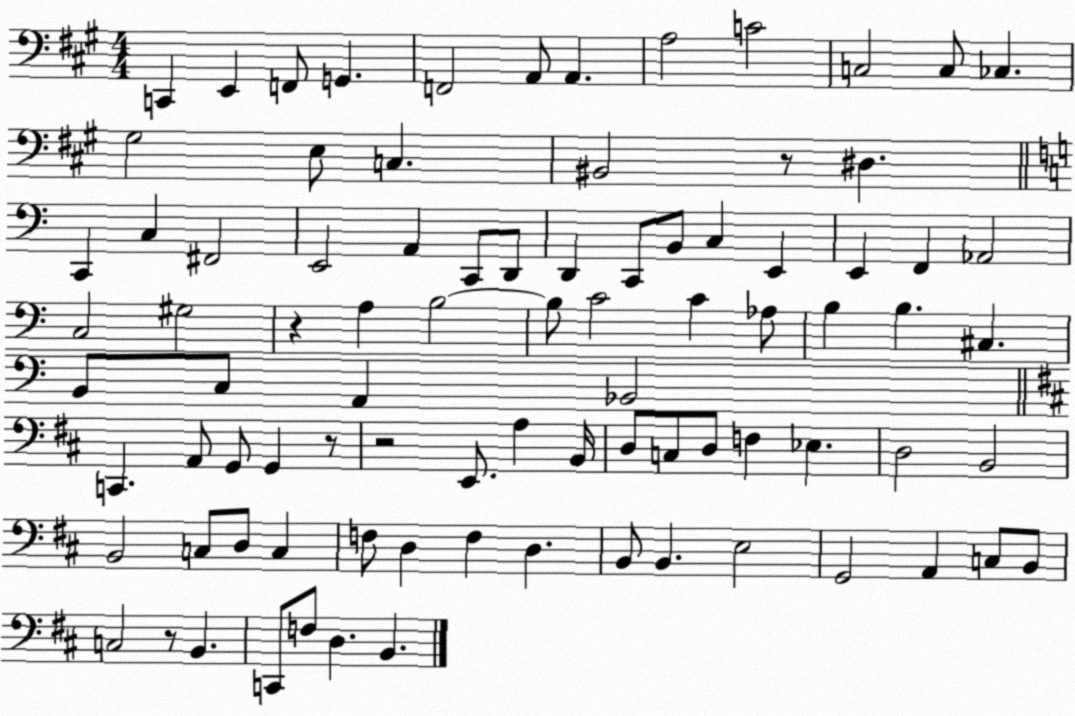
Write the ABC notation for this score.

X:1
T:
M:4/4
L:1/8
K:A clef=bass
=C,,2 E,,2 =F,, =G,,3 | =F,,4 A,, A,,3 | A,4 =C4 | =C,4 =C, _C,3 |
G,4 E, =C,3 | ^B,,4 z ^D,3 ||
K:C clef=bass
C,,2 C,2 ^F,,4 | E,,4 A,,2 C,, D,, | D,,2 C,, B,, C,2 E,,2 | E,,2 F,,2 _A,,4 |
C,4 ^G,4 | z2 A,2 B,4- | B, C4 C2 _A, | B,2 B,3 ^C,3 |
B,, C, A,,2 _B,,4 ||
K:D clef=bass
=C,,3 A,, G,, G,,2 z | z4 E,,3/2 A,2 B,,/2 | D, =C, D, =F,2 _E,3 | D,4 B,,4 |
B,,4 =C, D, =C,2 | =F, D,2 =F,2 D,3 | B,, B,,3 E,4 | G,,4 A,,2 =C, B,, |
=C,4 z B,,3 | =C,, =F, D,3 B,,3 |]